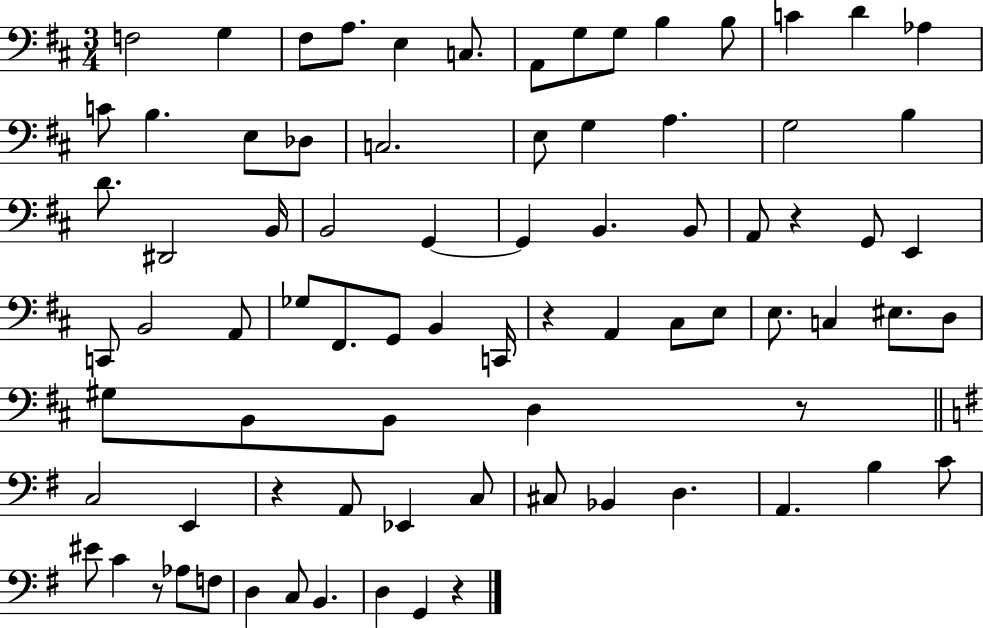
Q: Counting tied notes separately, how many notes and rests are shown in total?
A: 80